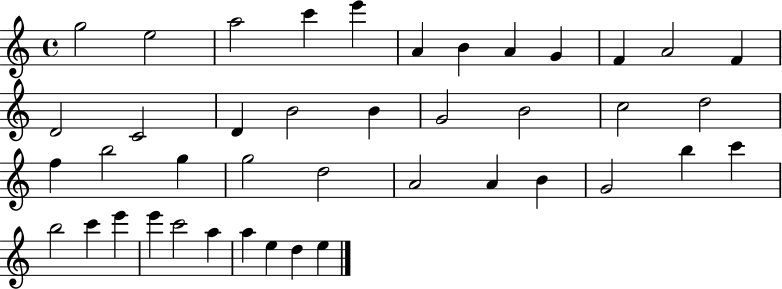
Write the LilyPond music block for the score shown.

{
  \clef treble
  \time 4/4
  \defaultTimeSignature
  \key c \major
  g''2 e''2 | a''2 c'''4 e'''4 | a'4 b'4 a'4 g'4 | f'4 a'2 f'4 | \break d'2 c'2 | d'4 b'2 b'4 | g'2 b'2 | c''2 d''2 | \break f''4 b''2 g''4 | g''2 d''2 | a'2 a'4 b'4 | g'2 b''4 c'''4 | \break b''2 c'''4 e'''4 | e'''4 c'''2 a''4 | a''4 e''4 d''4 e''4 | \bar "|."
}